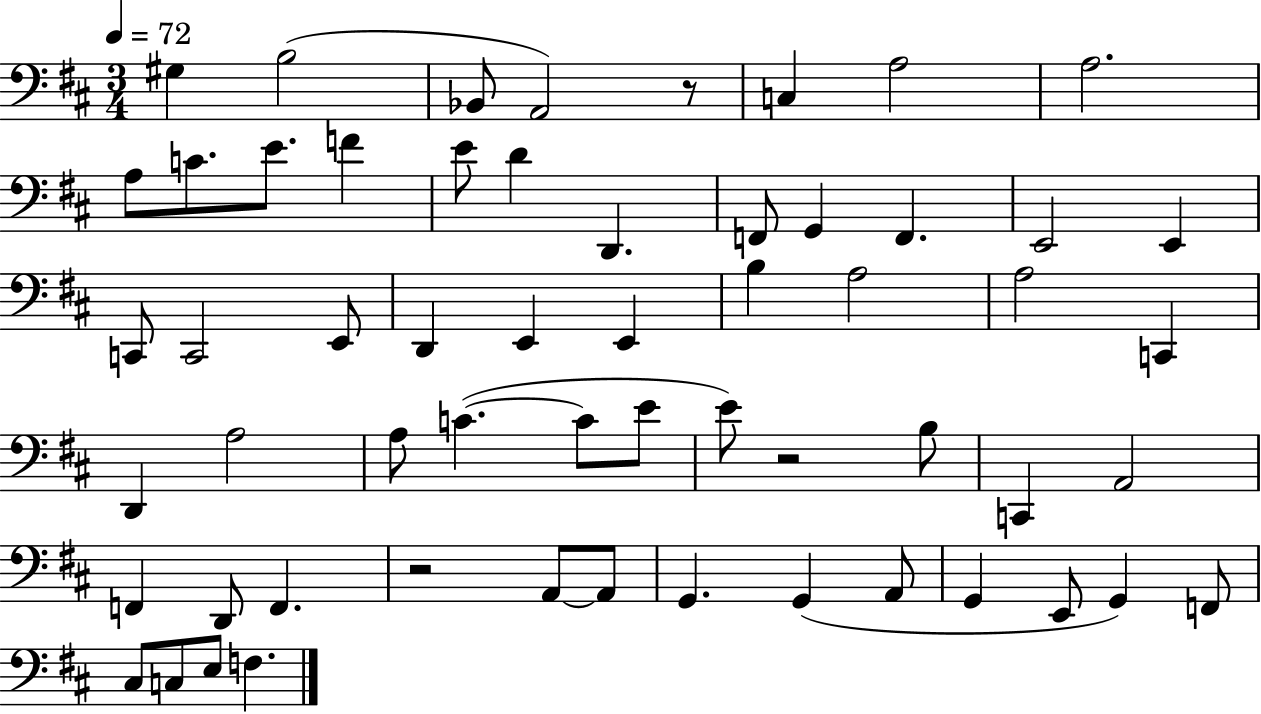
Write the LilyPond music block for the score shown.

{
  \clef bass
  \numericTimeSignature
  \time 3/4
  \key d \major
  \tempo 4 = 72
  gis4 b2( | bes,8 a,2) r8 | c4 a2 | a2. | \break a8 c'8. e'8. f'4 | e'8 d'4 d,4. | f,8 g,4 f,4. | e,2 e,4 | \break c,8 c,2 e,8 | d,4 e,4 e,4 | b4 a2 | a2 c,4 | \break d,4 a2 | a8 c'4.~( c'8 e'8 | e'8) r2 b8 | c,4 a,2 | \break f,4 d,8 f,4. | r2 a,8~ a,8 | g,4. g,4( a,8 | g,4 e,8 g,4) f,8 | \break cis8 c8 e8 f4. | \bar "|."
}